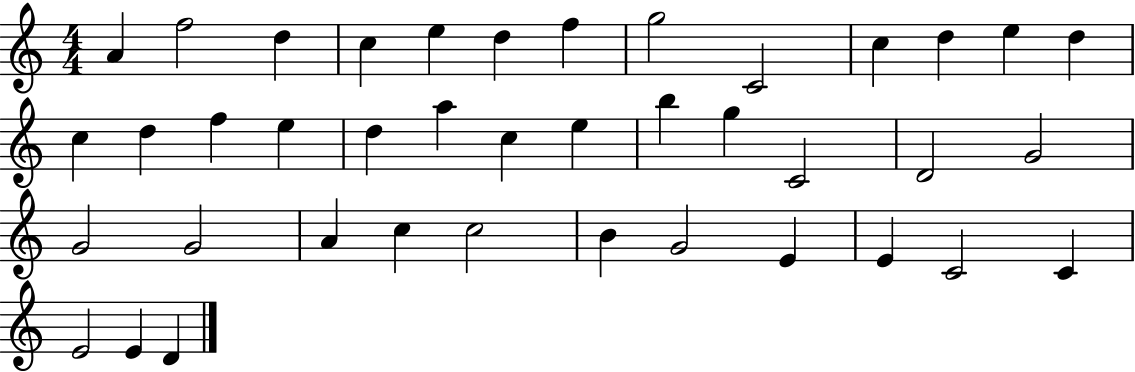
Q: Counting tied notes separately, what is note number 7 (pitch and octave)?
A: F5